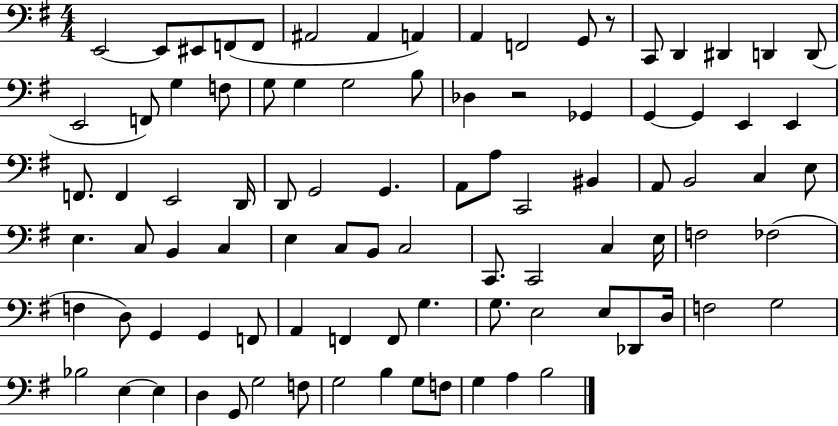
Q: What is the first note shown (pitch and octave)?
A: E2